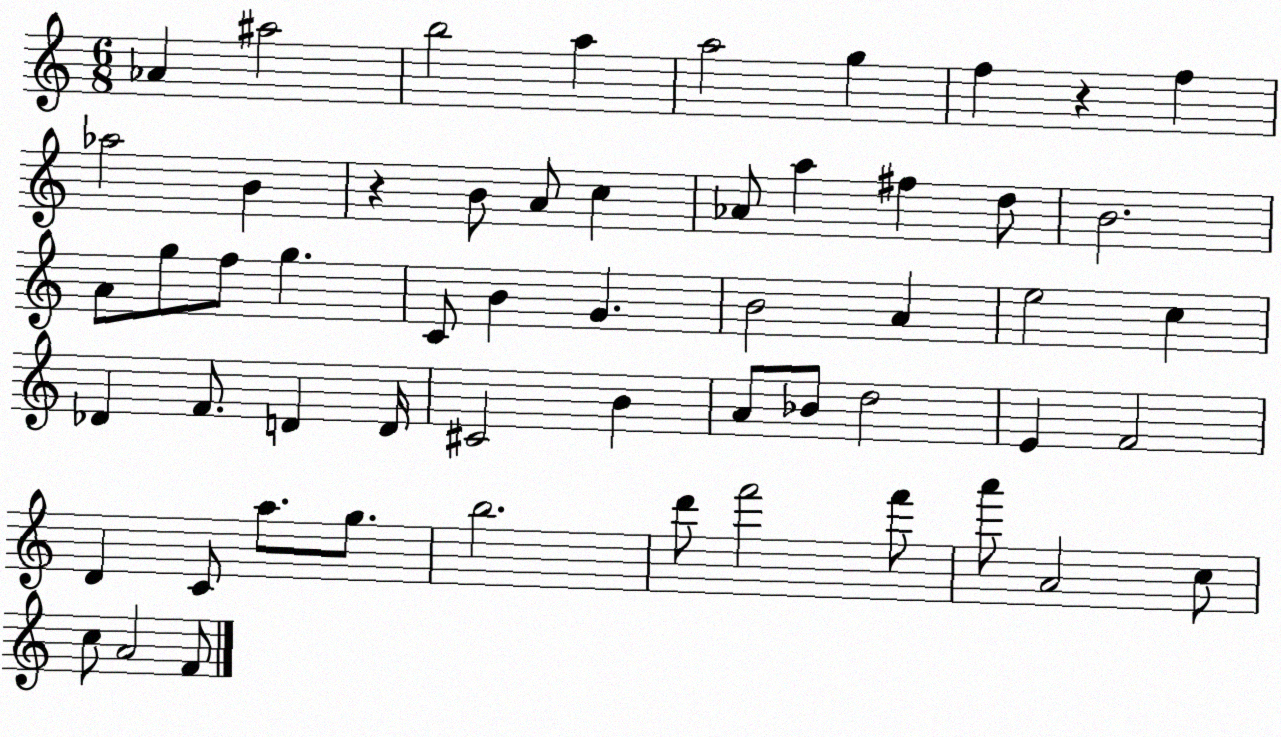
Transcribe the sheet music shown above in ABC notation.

X:1
T:
M:6/8
L:1/8
K:C
_A2 ^a4 | b4 a2 | a4 g2 | f2 z2 f2 |
_a4 B2 | z2 B A c2 | _A =a2 ^f2 d | B6 |
A g f g3 | C B2 G3 | B4 A2 | e4 c2 |
_D2 F3/2 =D2 =D/2 | ^C4 B2 | A _B d4 | E2 F4 |
D2 C a3/2 g3/2 | b6 | d' f'4 f' | a' A4 c |
c A4 F |]